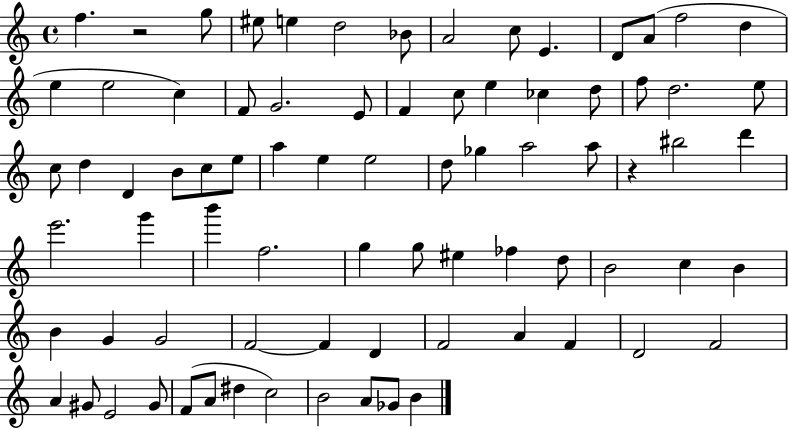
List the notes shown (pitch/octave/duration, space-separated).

F5/q. R/h G5/e E#5/e E5/q D5/h Bb4/e A4/h C5/e E4/q. D4/e A4/e F5/h D5/q E5/q E5/h C5/q F4/e G4/h. E4/e F4/q C5/e E5/q Cb5/q D5/e F5/e D5/h. E5/e C5/e D5/q D4/q B4/e C5/e E5/e A5/q E5/q E5/h D5/e Gb5/q A5/h A5/e R/q B#5/h D6/q E6/h. G6/q B6/q F5/h. G5/q G5/e E#5/q Fb5/q D5/e B4/h C5/q B4/q B4/q G4/q G4/h F4/h F4/q D4/q F4/h A4/q F4/q D4/h F4/h A4/q G#4/e E4/h G#4/e F4/e A4/e D#5/q C5/h B4/h A4/e Gb4/e B4/q